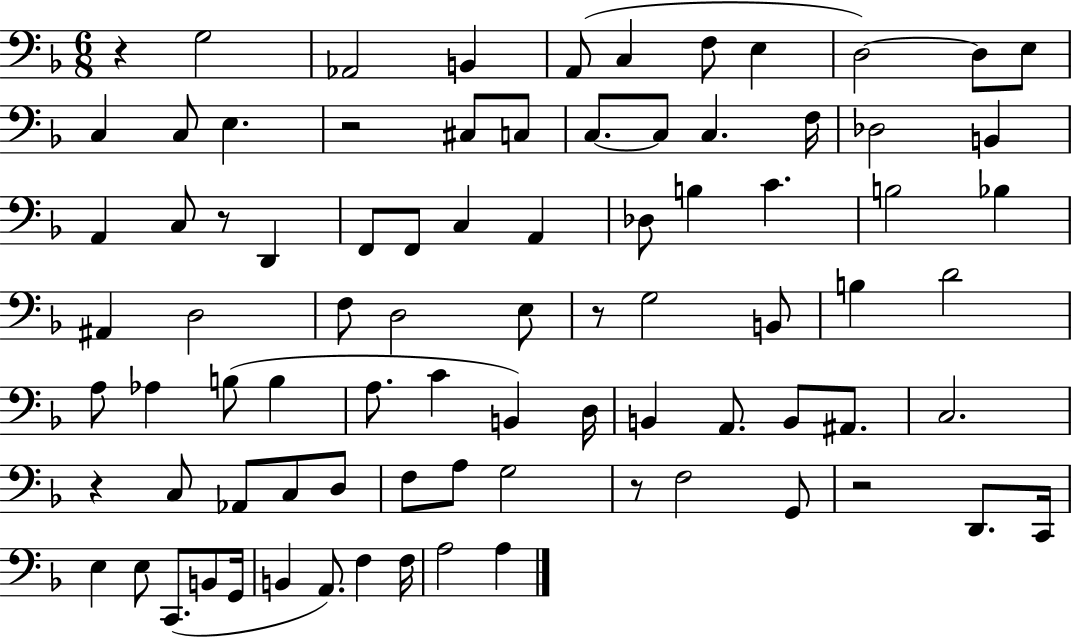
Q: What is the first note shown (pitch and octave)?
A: G3